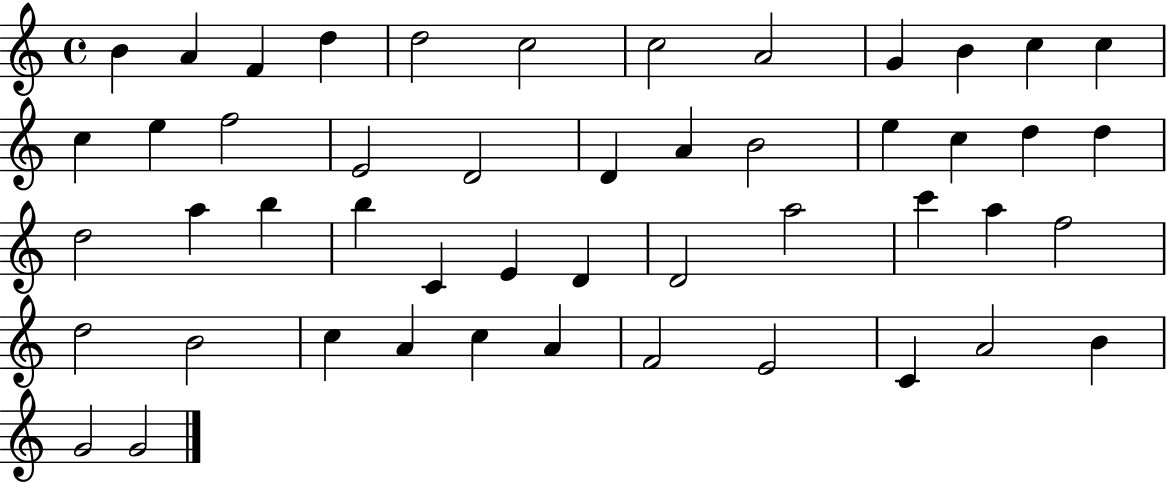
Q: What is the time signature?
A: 4/4